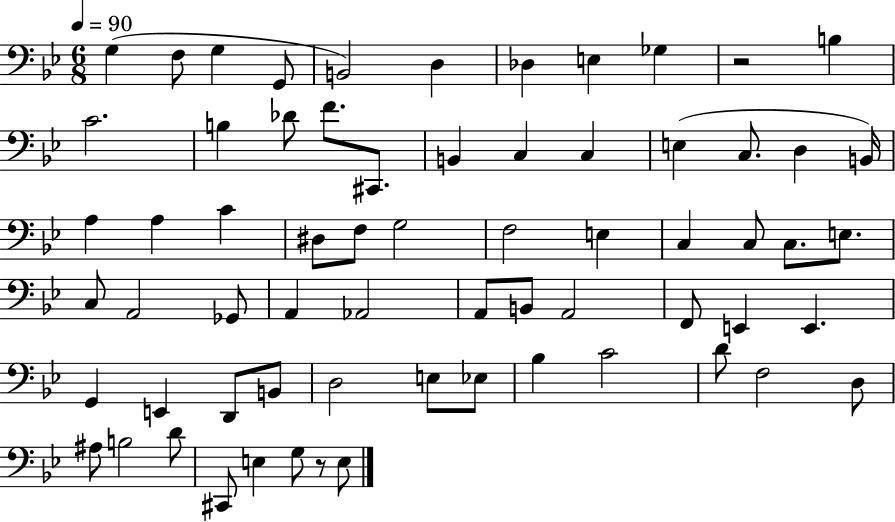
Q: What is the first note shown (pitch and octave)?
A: G3